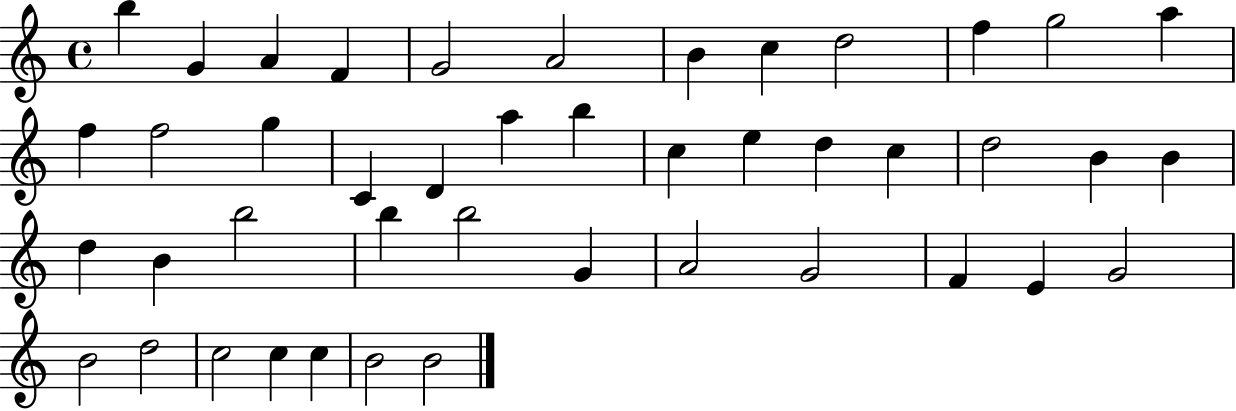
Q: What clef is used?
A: treble